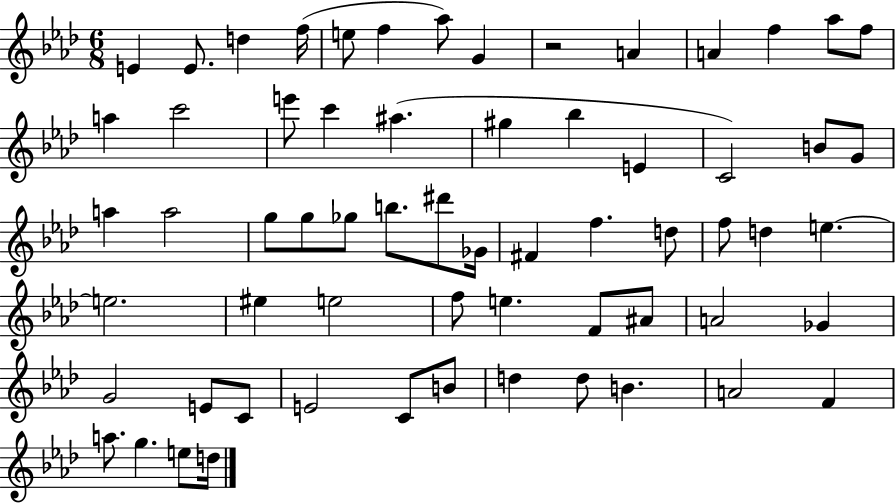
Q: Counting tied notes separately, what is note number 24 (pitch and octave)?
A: G4